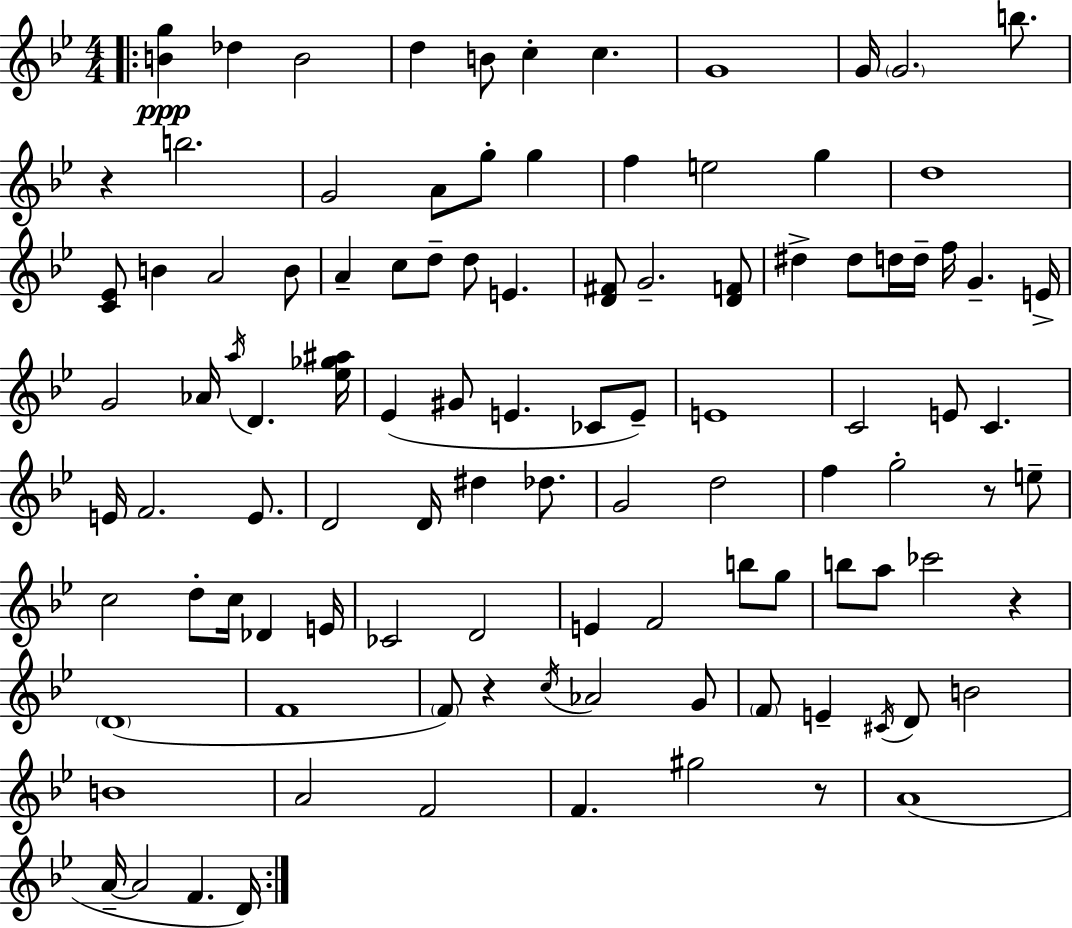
[B4,G5]/q Db5/q B4/h D5/q B4/e C5/q C5/q. G4/w G4/s G4/h. B5/e. R/q B5/h. G4/h A4/e G5/e G5/q F5/q E5/h G5/q D5/w [C4,Eb4]/e B4/q A4/h B4/e A4/q C5/e D5/e D5/e E4/q. [D4,F#4]/e G4/h. [D4,F4]/e D#5/q D#5/e D5/s D5/s F5/s G4/q. E4/s G4/h Ab4/s {A5/s} D4/q. [Eb5,Gb5,A#5]/s Eb4/q G#4/e E4/q. Cb4/e E4/e E4/w C4/h E4/e C4/q. E4/s F4/h. E4/e. D4/h D4/s D#5/q Db5/e. G4/h D5/h F5/q G5/h R/e E5/e C5/h D5/e C5/s Db4/q E4/s Cb4/h D4/h E4/q F4/h B5/e G5/e B5/e A5/e Cb6/h R/q D4/w F4/w F4/e R/q {C5/s} Ab4/h G4/e F4/e E4/q {C#4/s} D4/e B4/h B4/w A4/h F4/h F4/q. G#5/h R/e A4/w A4/s A4/h F4/q. D4/s